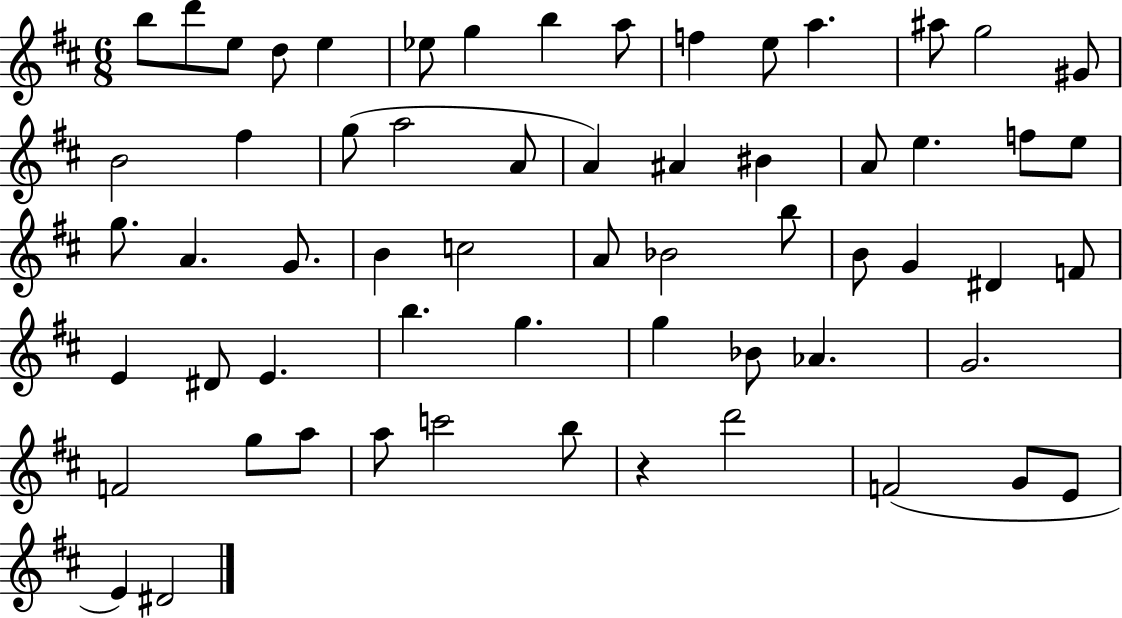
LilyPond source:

{
  \clef treble
  \numericTimeSignature
  \time 6/8
  \key d \major
  b''8 d'''8 e''8 d''8 e''4 | ees''8 g''4 b''4 a''8 | f''4 e''8 a''4. | ais''8 g''2 gis'8 | \break b'2 fis''4 | g''8( a''2 a'8 | a'4) ais'4 bis'4 | a'8 e''4. f''8 e''8 | \break g''8. a'4. g'8. | b'4 c''2 | a'8 bes'2 b''8 | b'8 g'4 dis'4 f'8 | \break e'4 dis'8 e'4. | b''4. g''4. | g''4 bes'8 aes'4. | g'2. | \break f'2 g''8 a''8 | a''8 c'''2 b''8 | r4 d'''2 | f'2( g'8 e'8 | \break e'4) dis'2 | \bar "|."
}